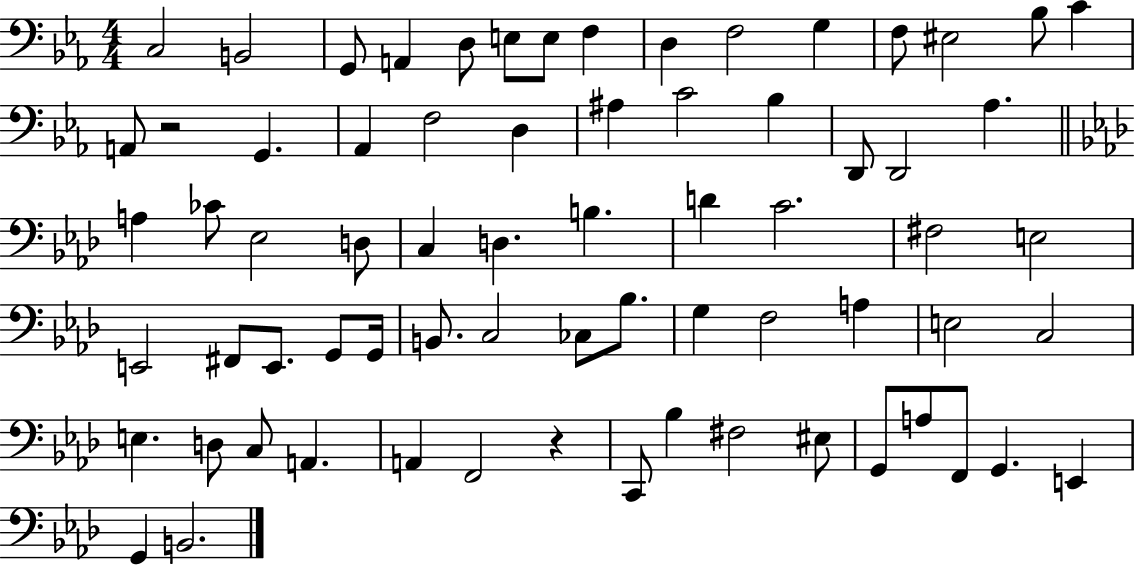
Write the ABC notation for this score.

X:1
T:
M:4/4
L:1/8
K:Eb clef=bass
C,4 =B,,4 | G,, =A,,2 D, =E, =E, F,2 | D,2 F,4 G,2 | F, ^E,4 B, C2 |
=A,, z4 G,,3 | A,,2 F,4 D,2 | ^A,2 C4 B,2 | D,, D,,4 A,3 ||
K:Fm clef=bass
=A,2 _C E,4 =D, | C,2 =D,3 =B,3 | =D2 C6 | ^F,4 =E,4 |
=E,,4 ^F,, =E,,3/2 G,, G,,/2 | =B,,3/2 C,4 _C, _B,3/2 | G,2 F,4 =A,2 | =E,4 C,4 |
=E,3 =D, C, =A,,3 | =A,,2 F,,4 z2 | C,, B,2 ^F,4 ^E, | G,, =A, F,, G,,3 =E,,2 |
G,,2 =B,,6 |]